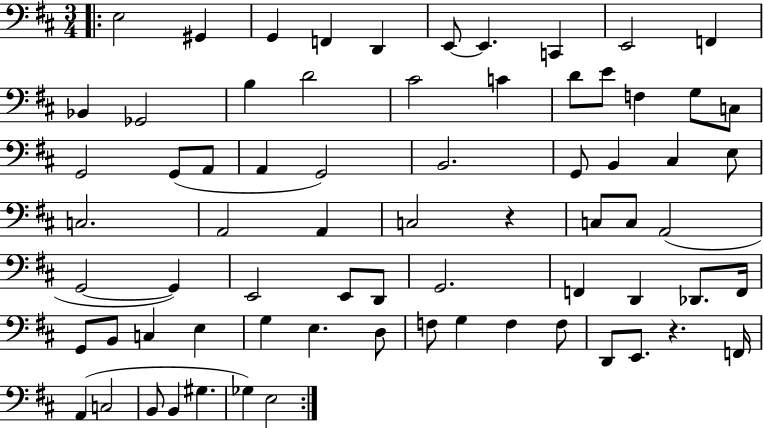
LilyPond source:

{
  \clef bass
  \numericTimeSignature
  \time 3/4
  \key d \major
  \repeat volta 2 { \bar ".|:" e2 gis,4 | g,4 f,4 d,4 | e,8~ e,4. c,4 | e,2 f,4 | \break bes,4 ges,2 | b4 d'2 | cis'2 c'4 | d'8 e'8 f4 g8 c8 | \break g,2 g,8( a,8 | a,4 g,2) | b,2. | g,8 b,4 cis4 e8 | \break c2. | a,2 a,4 | c2 r4 | c8 c8 a,2( | \break g,2~ g,4) | e,2 e,8 d,8 | g,2. | f,4 d,4 des,8. f,16 | \break g,8 b,8 c4 e4 | g4 e4. d8 | f8 g4 f4 f8 | d,8 e,8. r4. f,16 | \break a,4( c2 | b,8 b,4 gis4. | ges4) e2 | }
}